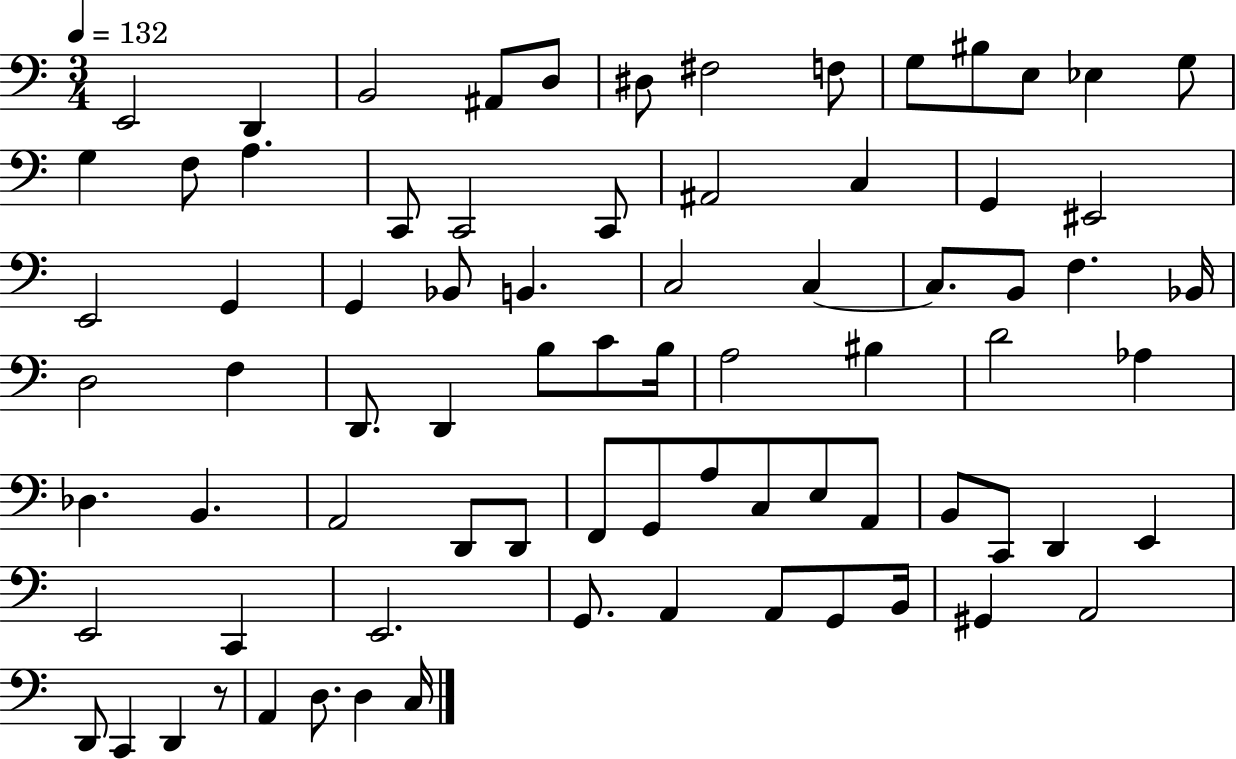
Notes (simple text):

E2/h D2/q B2/h A#2/e D3/e D#3/e F#3/h F3/e G3/e B#3/e E3/e Eb3/q G3/e G3/q F3/e A3/q. C2/e C2/h C2/e A#2/h C3/q G2/q E#2/h E2/h G2/q G2/q Bb2/e B2/q. C3/h C3/q C3/e. B2/e F3/q. Bb2/s D3/h F3/q D2/e. D2/q B3/e C4/e B3/s A3/h B#3/q D4/h Ab3/q Db3/q. B2/q. A2/h D2/e D2/e F2/e G2/e A3/e C3/e E3/e A2/e B2/e C2/e D2/q E2/q E2/h C2/q E2/h. G2/e. A2/q A2/e G2/e B2/s G#2/q A2/h D2/e C2/q D2/q R/e A2/q D3/e. D3/q C3/s